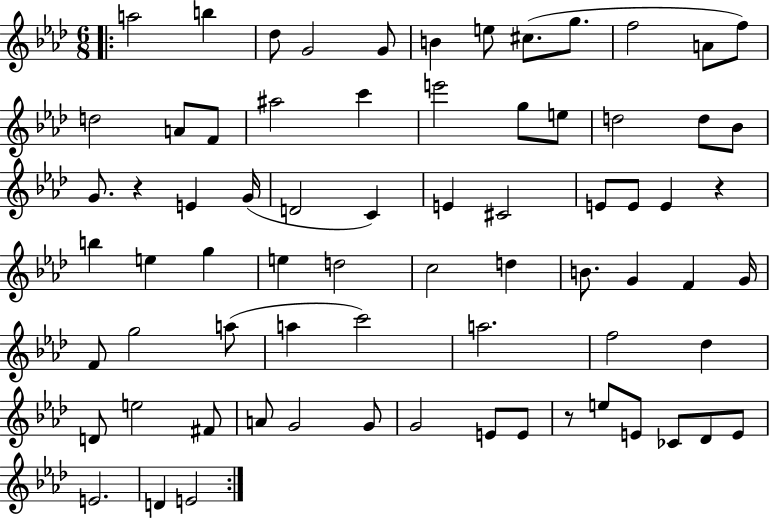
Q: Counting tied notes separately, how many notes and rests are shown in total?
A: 72